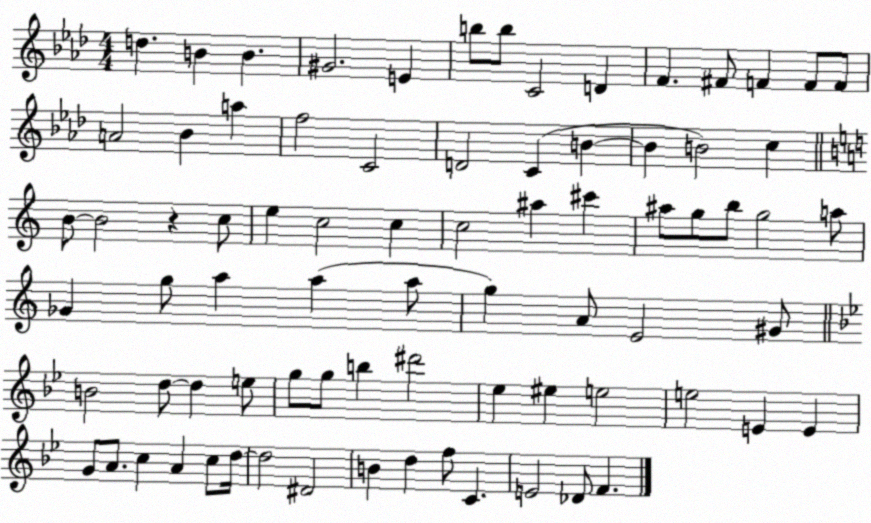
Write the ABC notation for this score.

X:1
T:
M:4/4
L:1/8
K:Ab
=d3 =B2 =B3 | ^G6 =E2 | =b =b C4 =D2 | F3 ^F =F2 =F =F |
=A4 B2 =a2 | f4 C4 | =D4 (C2 =B2- | =B2 =B4) c2 ||
K:Am
B- B4 z2 c | e2 c4 c2 | c4 ^a2 ^c'2 | ^a g b g4 =a |
_G2 =g a2 (a2 a | g2) A E4 ^G ||
K:Bb
=B4 d- d2 =e | g g =b2 ^d'4 | e2 ^e2 =e4 | =e4 =E2 =E2 |
G A3/2 c2 A2 c d/2- | d4 ^D4 | =B2 d2 f C3 | =E4 _D F3 |]